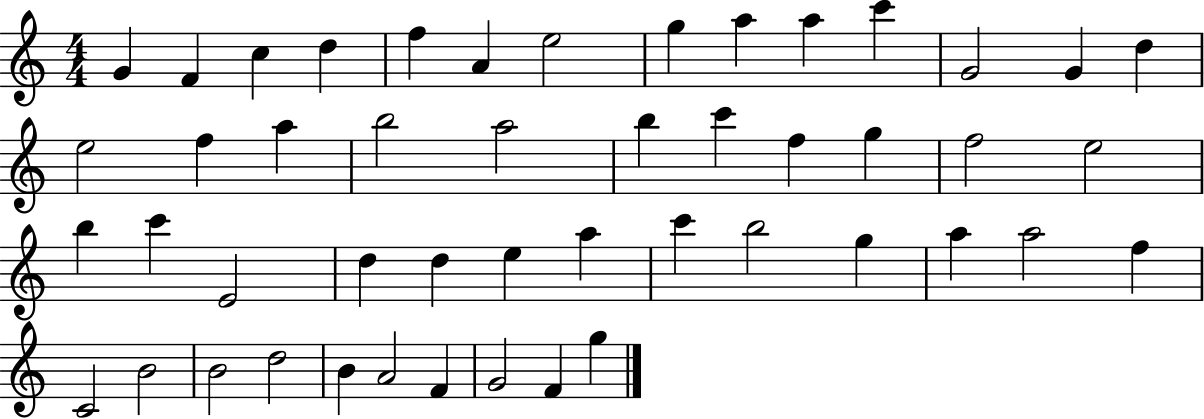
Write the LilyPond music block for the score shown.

{
  \clef treble
  \numericTimeSignature
  \time 4/4
  \key c \major
  g'4 f'4 c''4 d''4 | f''4 a'4 e''2 | g''4 a''4 a''4 c'''4 | g'2 g'4 d''4 | \break e''2 f''4 a''4 | b''2 a''2 | b''4 c'''4 f''4 g''4 | f''2 e''2 | \break b''4 c'''4 e'2 | d''4 d''4 e''4 a''4 | c'''4 b''2 g''4 | a''4 a''2 f''4 | \break c'2 b'2 | b'2 d''2 | b'4 a'2 f'4 | g'2 f'4 g''4 | \break \bar "|."
}